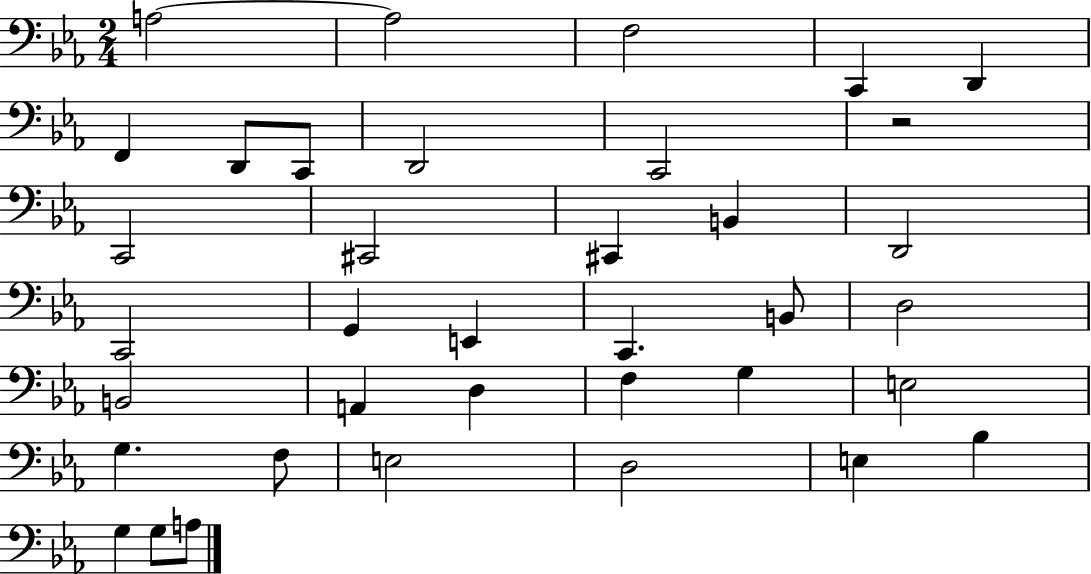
X:1
T:
M:2/4
L:1/8
K:Eb clef=bass
=A,4- | =A,4 | F,4 | C,,2 D,,2 |
F,,2 D,, C,, | D,,4 | C,,4 | z4 |
C,,4 | ^C,,4 | ^C,,2 =B,,2 | D,,4 |
C,,4 | G,,2 =E,,2 | C,,3 =B,, | D,4 |
=B,,4 | =A,,2 D,2 | F,2 G,2 | =E,4 |
G,3 F, | =E,4 | D,4 | =E,2 B,2 |
G,2 G, =A, |]